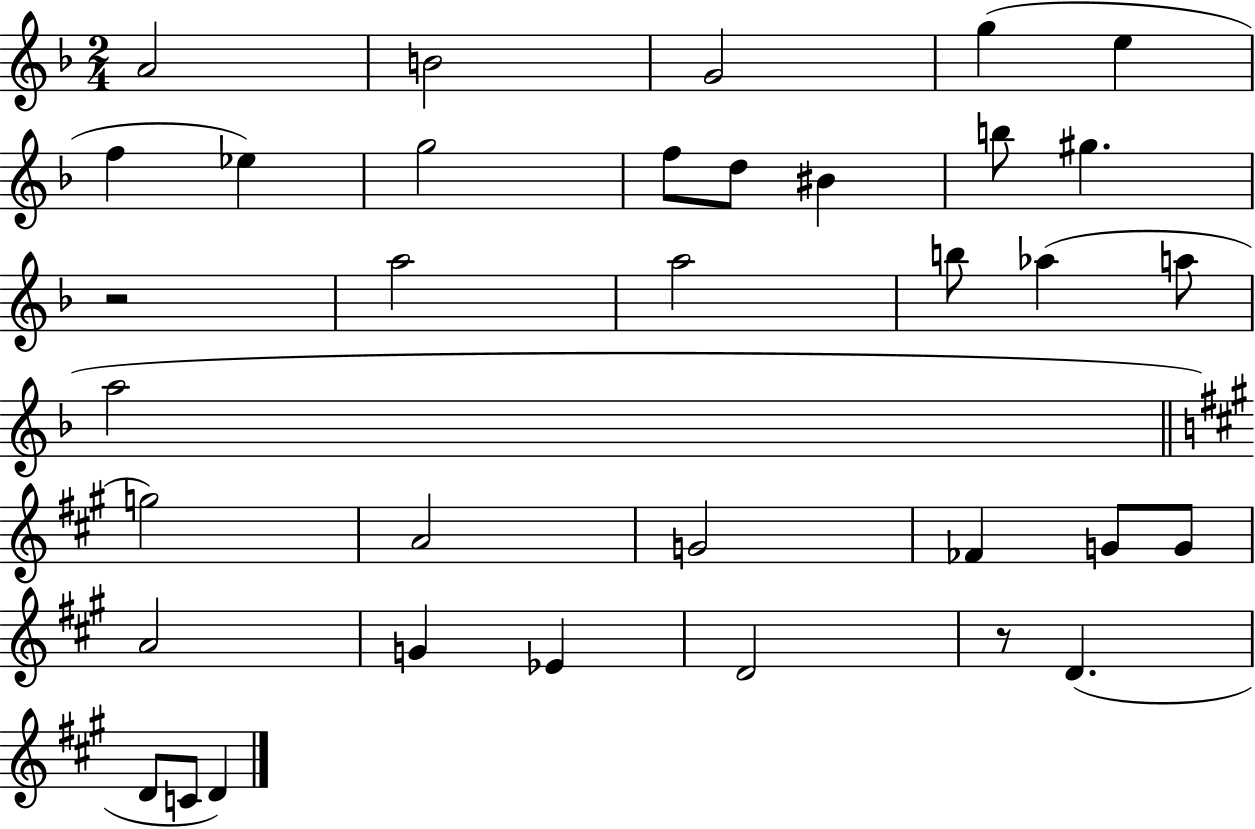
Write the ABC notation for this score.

X:1
T:
M:2/4
L:1/8
K:F
A4 | =B4 | G4 | (g2 e2 |
f2 _e2) | g4 | f d ^B2 | =b ^g3 |
z4 | a4 | a4 | =b (_a2 =a |
a4 ||
K:A
=g4) | A4 | =G4 | _F2 =G =G |
A4 | =G2 _E2 | D4 | z (D3 |
D =C D2) |]